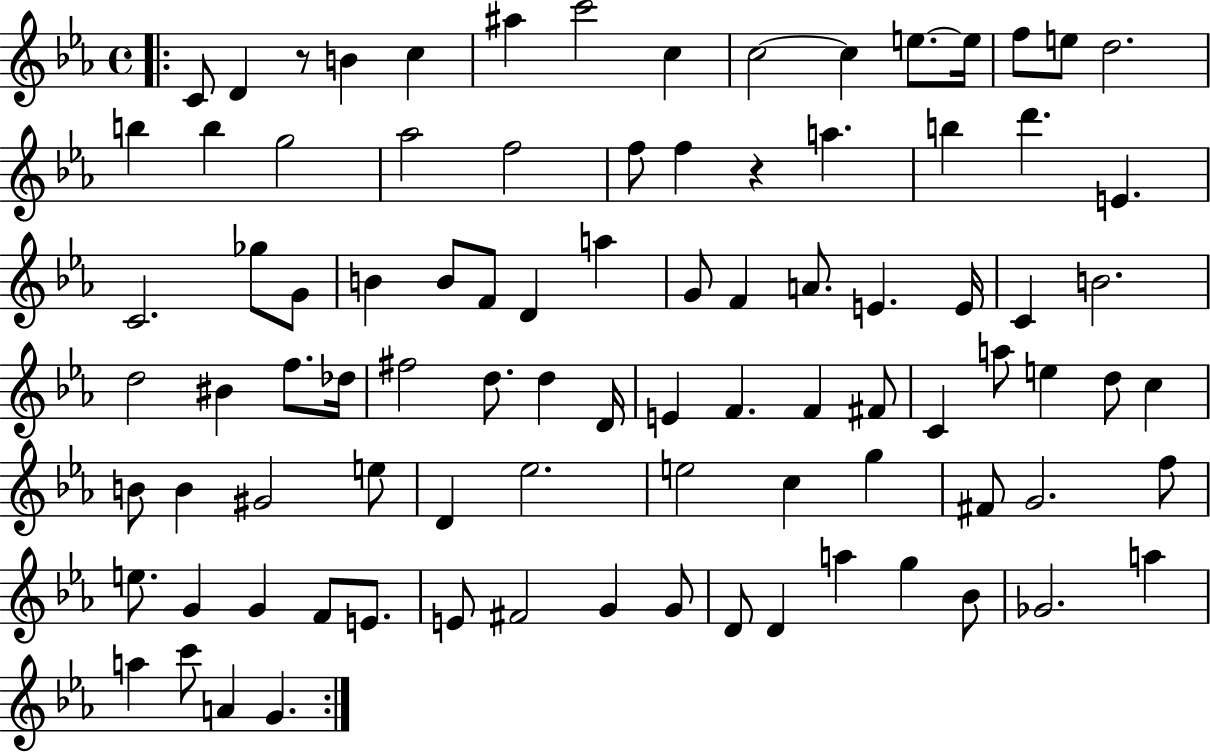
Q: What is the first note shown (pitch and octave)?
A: C4